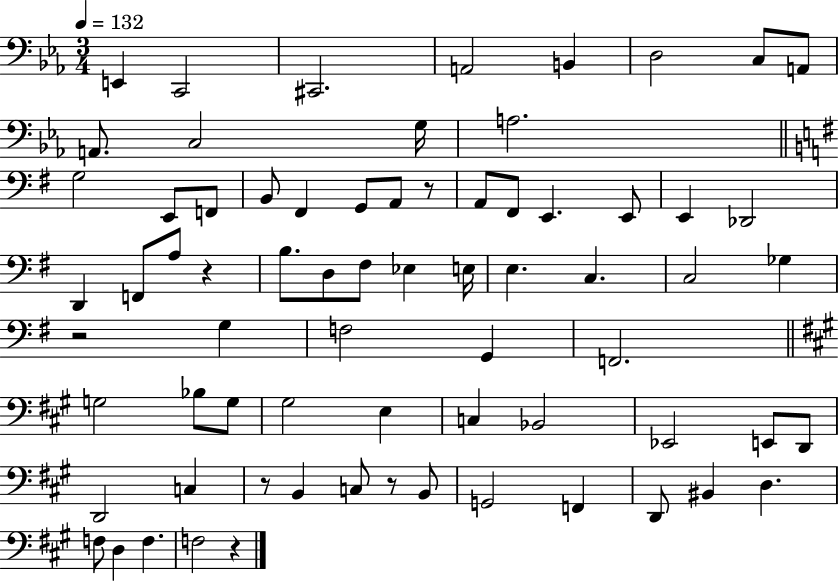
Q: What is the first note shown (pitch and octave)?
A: E2